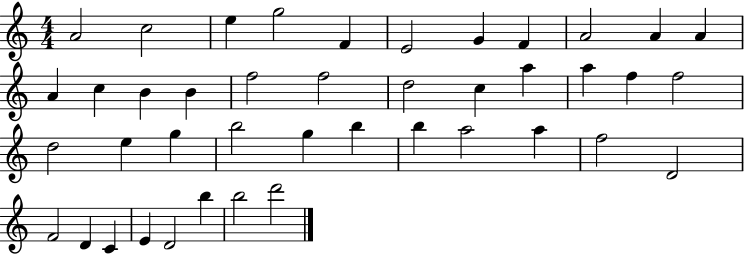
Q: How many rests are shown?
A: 0